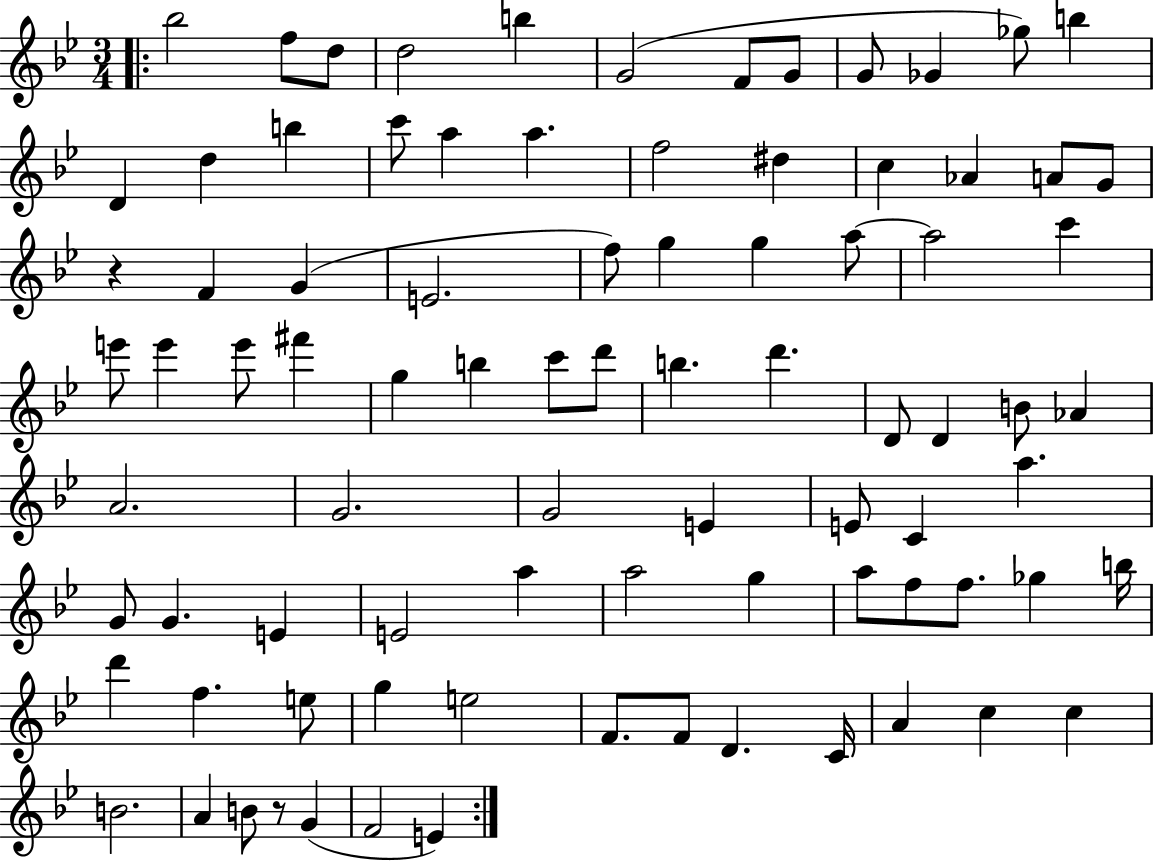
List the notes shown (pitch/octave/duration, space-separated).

Bb5/h F5/e D5/e D5/h B5/q G4/h F4/e G4/e G4/e Gb4/q Gb5/e B5/q D4/q D5/q B5/q C6/e A5/q A5/q. F5/h D#5/q C5/q Ab4/q A4/e G4/e R/q F4/q G4/q E4/h. F5/e G5/q G5/q A5/e A5/h C6/q E6/e E6/q E6/e F#6/q G5/q B5/q C6/e D6/e B5/q. D6/q. D4/e D4/q B4/e Ab4/q A4/h. G4/h. G4/h E4/q E4/e C4/q A5/q. G4/e G4/q. E4/q E4/h A5/q A5/h G5/q A5/e F5/e F5/e. Gb5/q B5/s D6/q F5/q. E5/e G5/q E5/h F4/e. F4/e D4/q. C4/s A4/q C5/q C5/q B4/h. A4/q B4/e R/e G4/q F4/h E4/q